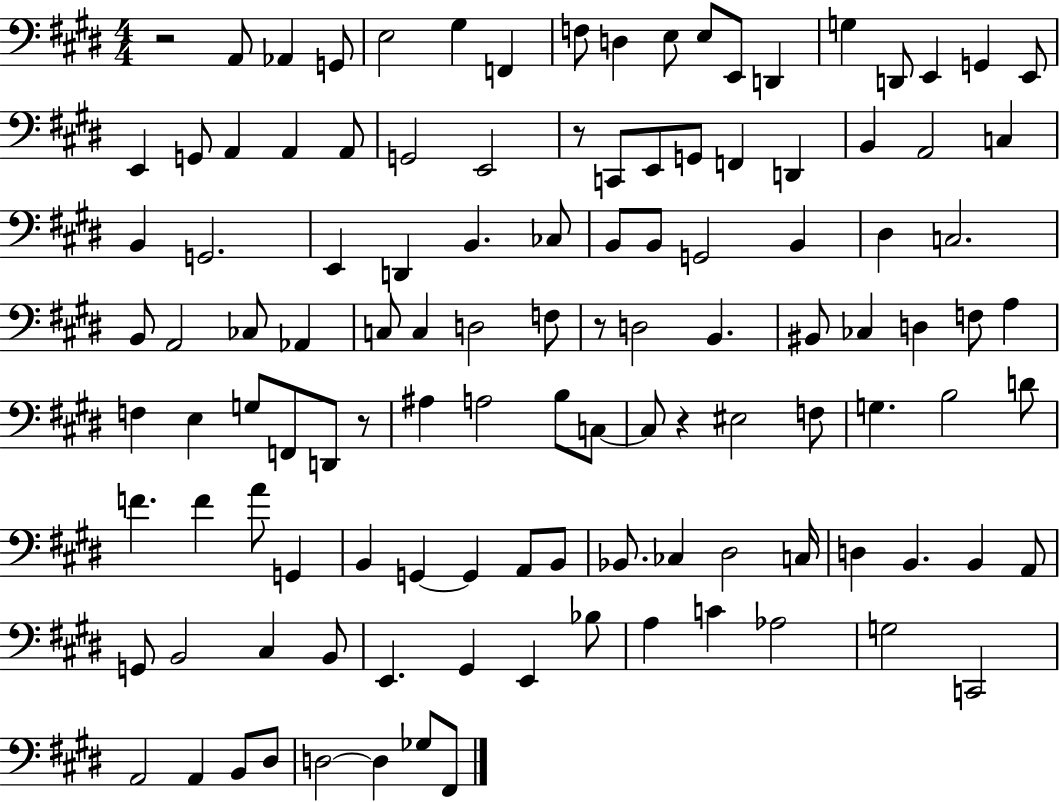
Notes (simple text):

R/h A2/e Ab2/q G2/e E3/h G#3/q F2/q F3/e D3/q E3/e E3/e E2/e D2/q G3/q D2/e E2/q G2/q E2/e E2/q G2/e A2/q A2/q A2/e G2/h E2/h R/e C2/e E2/e G2/e F2/q D2/q B2/q A2/h C3/q B2/q G2/h. E2/q D2/q B2/q. Cb3/e B2/e B2/e G2/h B2/q D#3/q C3/h. B2/e A2/h Cb3/e Ab2/q C3/e C3/q D3/h F3/e R/e D3/h B2/q. B#2/e Cb3/q D3/q F3/e A3/q F3/q E3/q G3/e F2/e D2/e R/e A#3/q A3/h B3/e C3/e C3/e R/q E#3/h F3/e G3/q. B3/h D4/e F4/q. F4/q A4/e G2/q B2/q G2/q G2/q A2/e B2/e Bb2/e. Cb3/q D#3/h C3/s D3/q B2/q. B2/q A2/e G2/e B2/h C#3/q B2/e E2/q. G#2/q E2/q Bb3/e A3/q C4/q Ab3/h G3/h C2/h A2/h A2/q B2/e D#3/e D3/h D3/q Gb3/e F#2/e